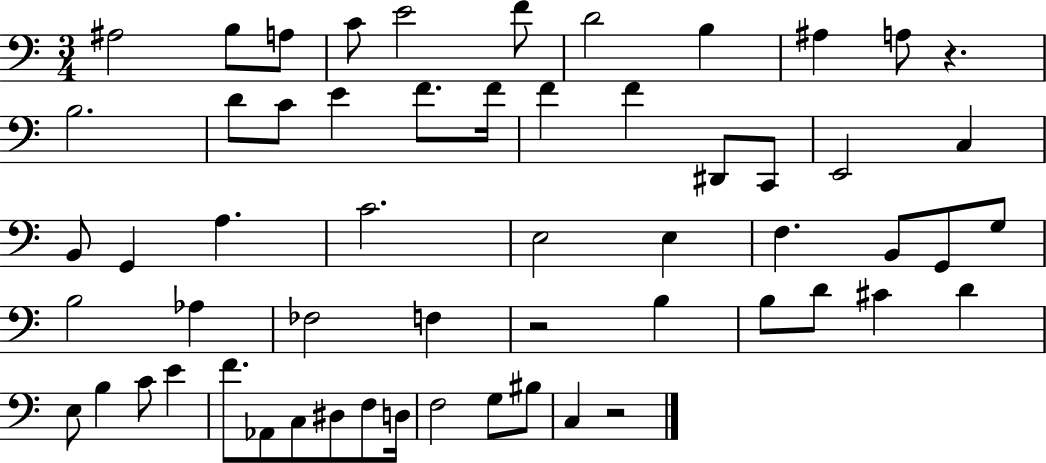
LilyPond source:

{
  \clef bass
  \numericTimeSignature
  \time 3/4
  \key c \major
  ais2 b8 a8 | c'8 e'2 f'8 | d'2 b4 | ais4 a8 r4. | \break b2. | d'8 c'8 e'4 f'8. f'16 | f'4 f'4 dis,8 c,8 | e,2 c4 | \break b,8 g,4 a4. | c'2. | e2 e4 | f4. b,8 g,8 g8 | \break b2 aes4 | fes2 f4 | r2 b4 | b8 d'8 cis'4 d'4 | \break e8 b4 c'8 e'4 | f'8. aes,8 c8 dis8 f8 d16 | f2 g8 bis8 | c4 r2 | \break \bar "|."
}